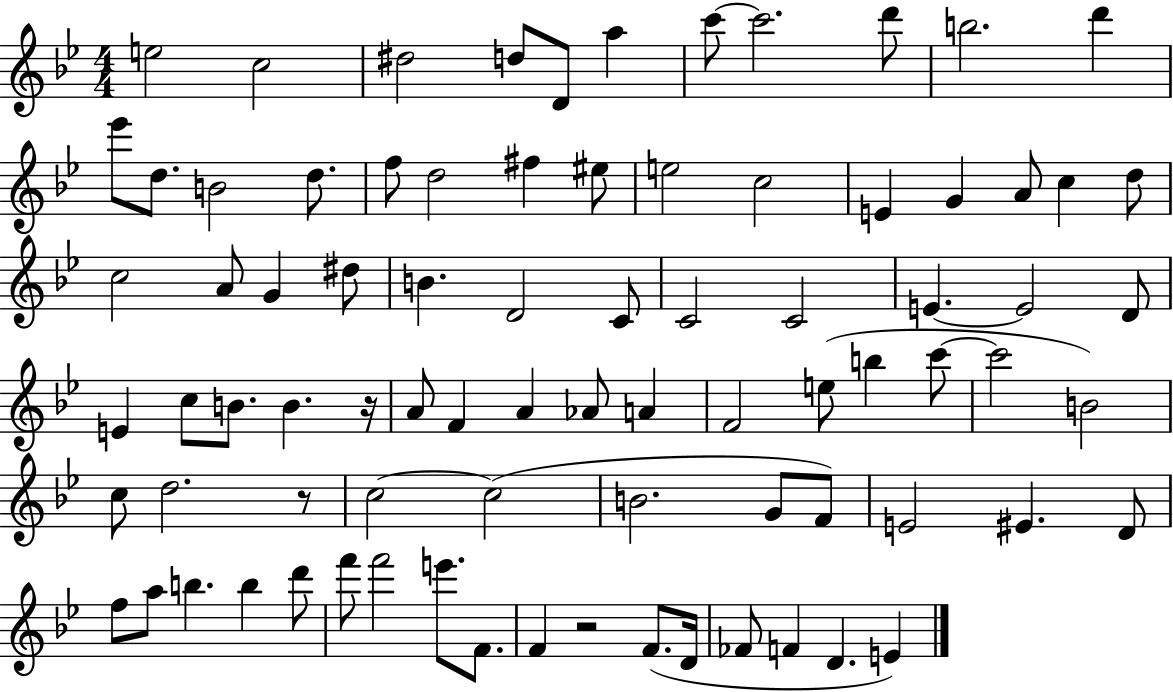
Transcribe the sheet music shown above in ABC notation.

X:1
T:
M:4/4
L:1/8
K:Bb
=e4 c4 | ^d4 =d =D a2 | c'- c'6 d' | =b6 d'2 |
e' d3/2 =B4 d3/2 | f d4 ^f2 ^e | =e4 c4 | =E2 G2 A c2 d |
c4 A G2 ^d | =B3 D4 C | C4 C4 | =E3- =E4 D |
=E2 c =B3/2 =B3 z/2 | A F2 A2 _A =A2 | F4 (=e =b2 c'- | c'4 =B4) |
c d6 z | c4- (c4 | =B6 G F) | =E4 ^E3 D |
f a =b3 =b2 d' | f' f'4 =e'3/2 F3/2 | F2 z4 (F3/2 D/2 | _F =F2 D3 =E2) |]